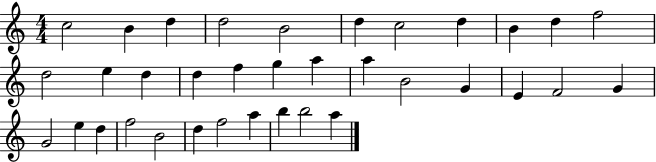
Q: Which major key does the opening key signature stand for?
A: C major